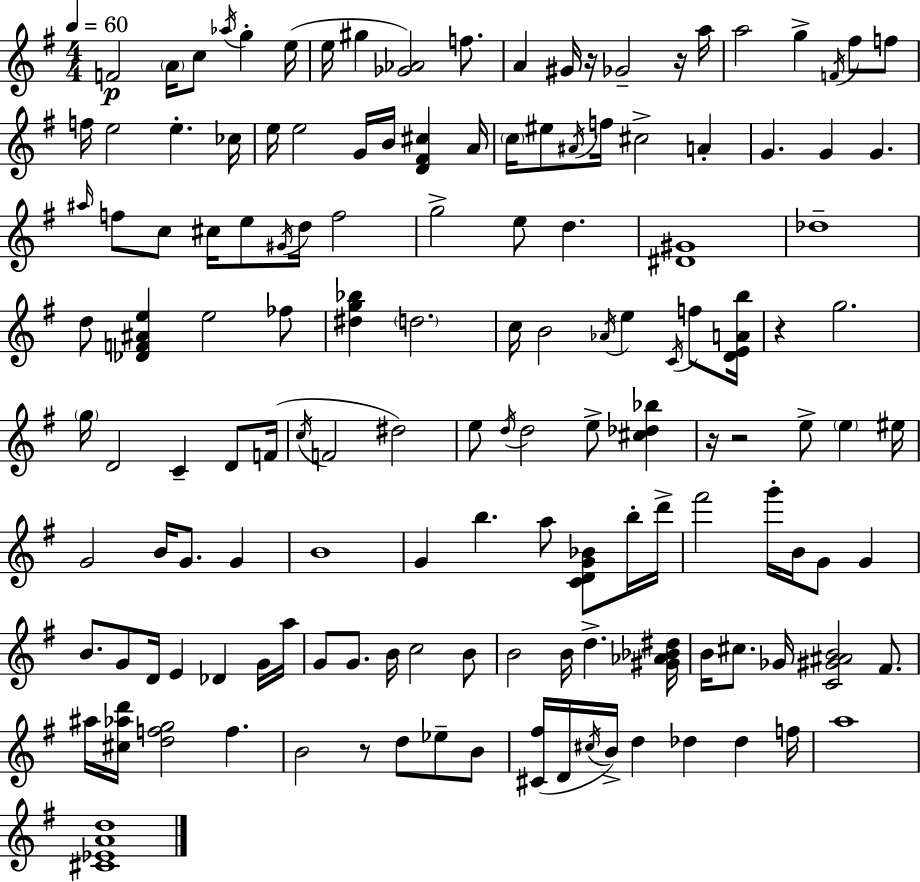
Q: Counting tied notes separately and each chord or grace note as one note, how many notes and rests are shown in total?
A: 142